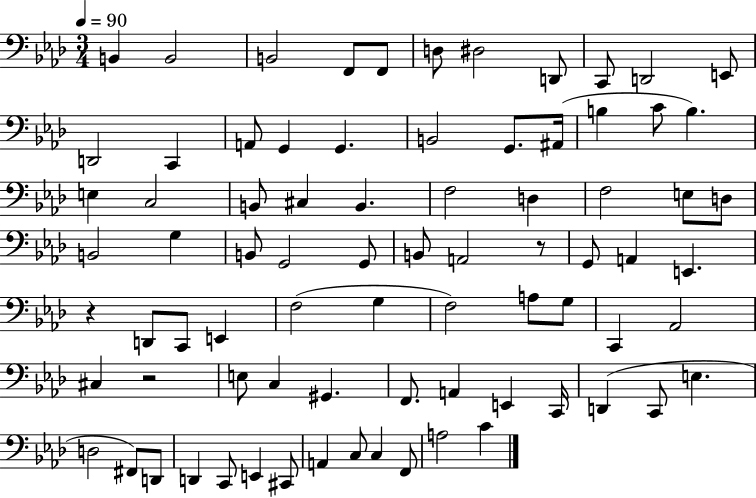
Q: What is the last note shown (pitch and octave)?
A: C4